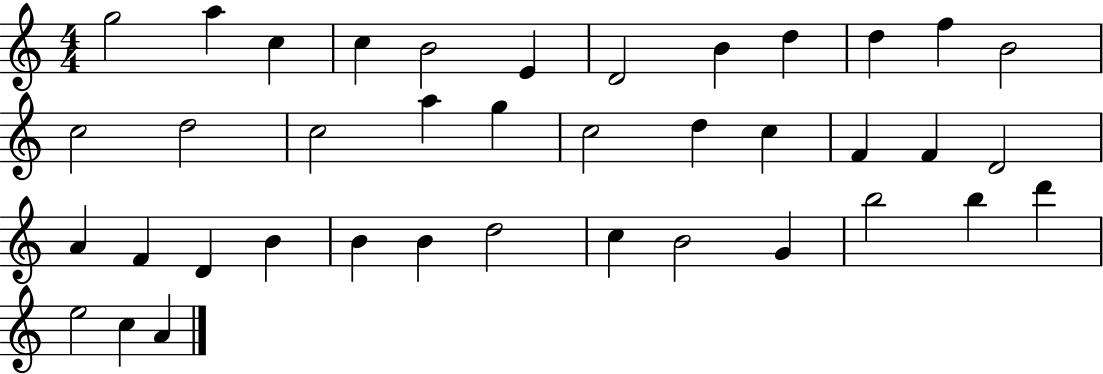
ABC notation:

X:1
T:
M:4/4
L:1/8
K:C
g4 a2 c2 | c2 B4 E2 | D4 B2 d2 | d2 f2 B4 |
c4 d4 | c4 a2 g2 | c4 d2 c2 | F2 F2 D4 |
A2 F2 D2 B2 | B2 B2 d4 | c2 B4 G2 | b4 b2 d'2 |
e4 c2 A2 |]